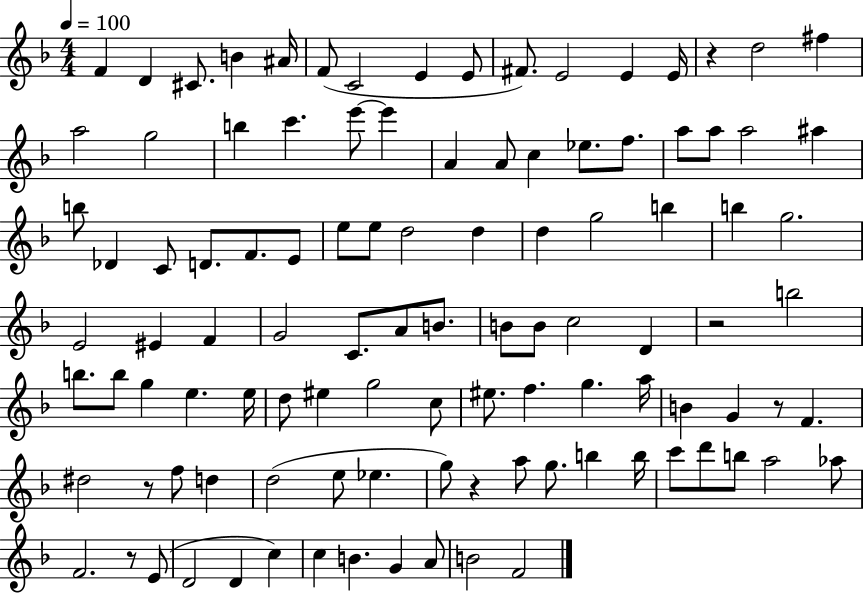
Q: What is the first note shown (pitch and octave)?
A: F4